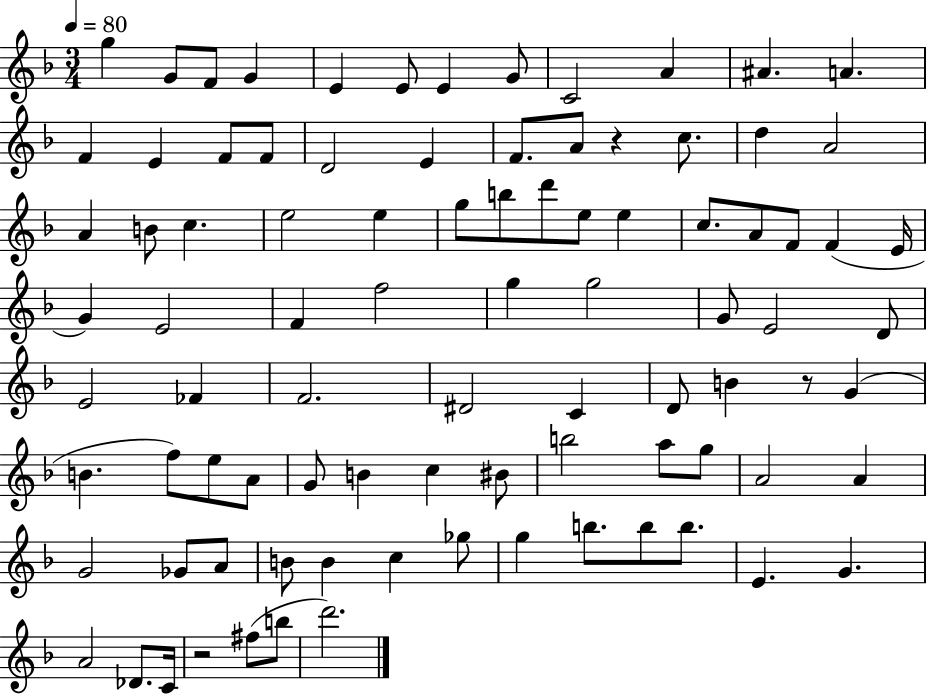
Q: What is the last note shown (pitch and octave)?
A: D6